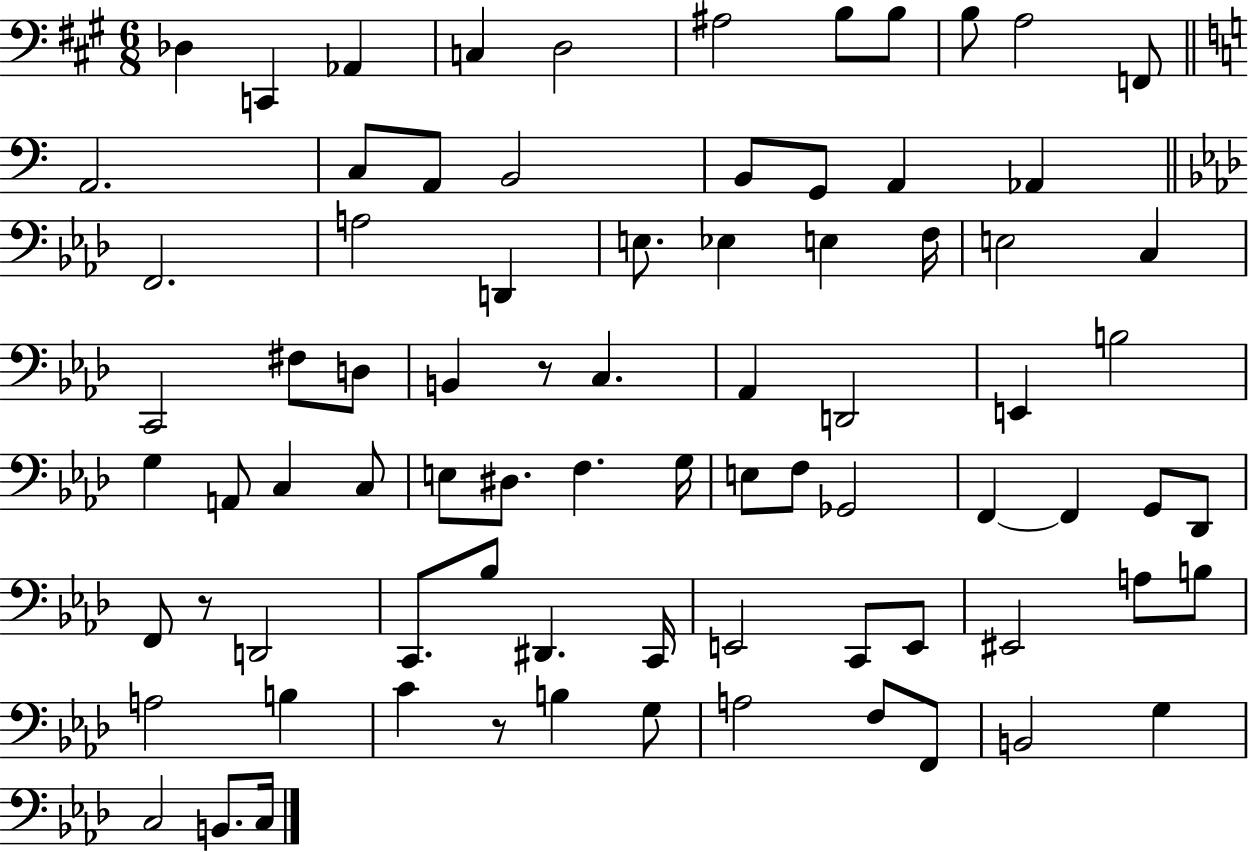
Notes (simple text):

Db3/q C2/q Ab2/q C3/q D3/h A#3/h B3/e B3/e B3/e A3/h F2/e A2/h. C3/e A2/e B2/h B2/e G2/e A2/q Ab2/q F2/h. A3/h D2/q E3/e. Eb3/q E3/q F3/s E3/h C3/q C2/h F#3/e D3/e B2/q R/e C3/q. Ab2/q D2/h E2/q B3/h G3/q A2/e C3/q C3/e E3/e D#3/e. F3/q. G3/s E3/e F3/e Gb2/h F2/q F2/q G2/e Db2/e F2/e R/e D2/h C2/e. Bb3/e D#2/q. C2/s E2/h C2/e E2/e E#2/h A3/e B3/e A3/h B3/q C4/q R/e B3/q G3/e A3/h F3/e F2/e B2/h G3/q C3/h B2/e. C3/s